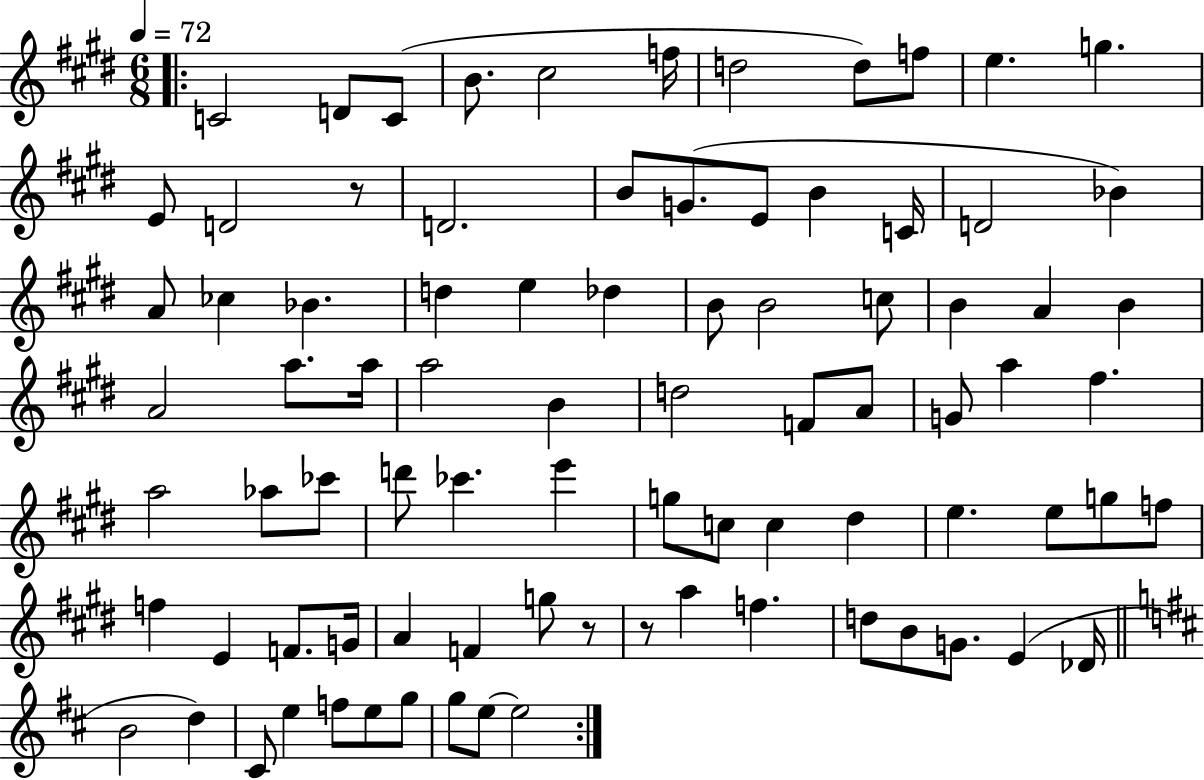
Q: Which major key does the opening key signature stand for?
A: E major